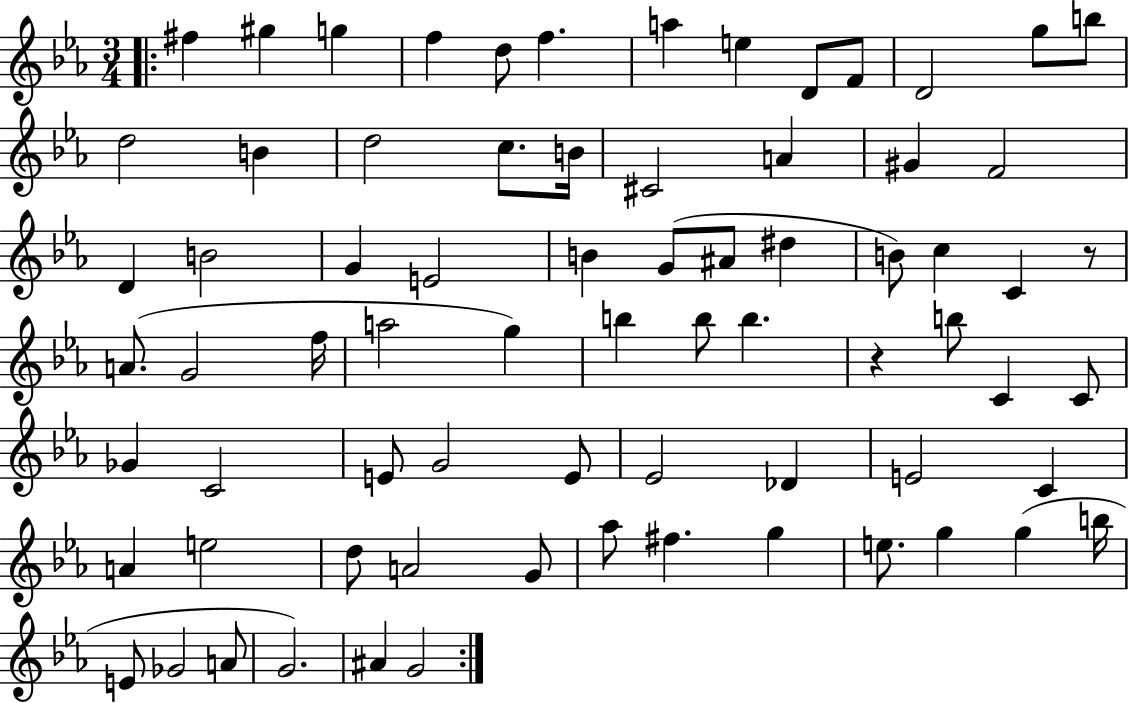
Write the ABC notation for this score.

X:1
T:
M:3/4
L:1/8
K:Eb
|: ^f2 ^g2 =g2 | f2 d f3 | =a2 =e2 D F | D4 g =b |
d4 =B2 | d4 c3/2 =B/2 | ^C4 =A2 | ^G2 F4 |
D2 =B4 | G2 =E4 | =B2 (G ^A ^d2 | =B) c2 C2 z |
(=A3/2 G4 f/2 | =a4 g2) | =b2 =b =b3 | z2 =b C2 C |
_G2 C4 | =E G4 =E | E4 _D2 | =E4 C2 |
=A2 =e4 | d =A4 G | a ^f3 g2 | =e3/2 g2 (g2 =b/2 |
=E _G4 =A | G6) | ^A2 G4 :|